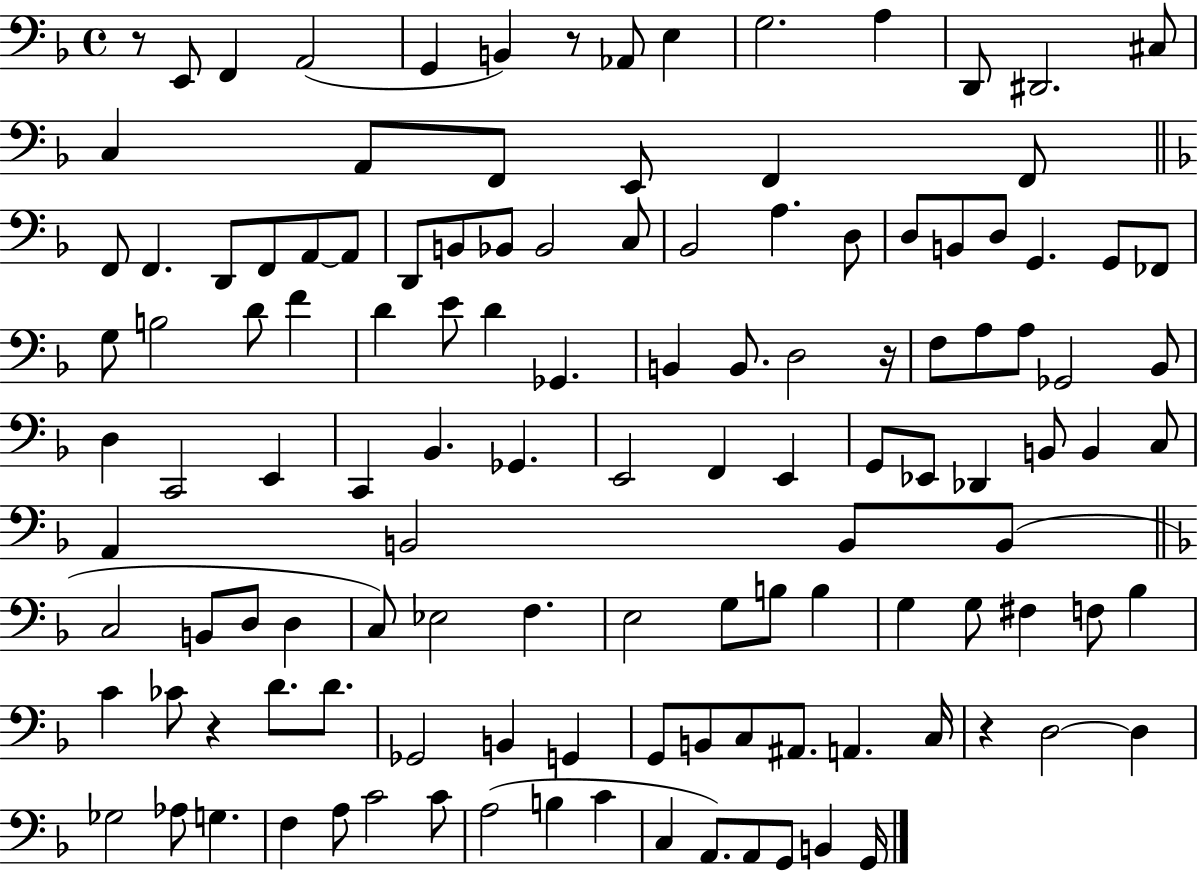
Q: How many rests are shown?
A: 5